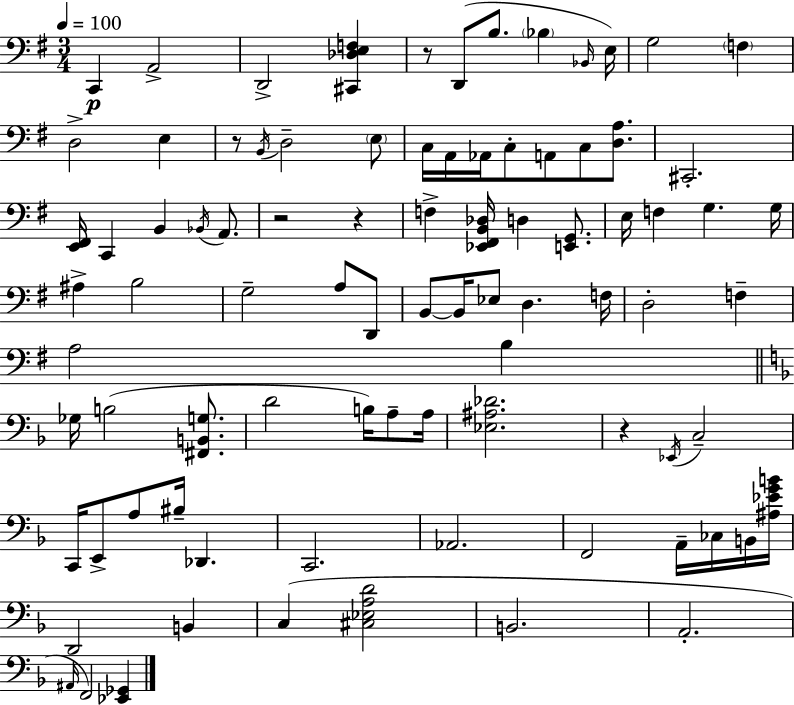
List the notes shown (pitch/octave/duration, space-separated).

C2/q A2/h D2/h [C#2,Db3,E3,F3]/q R/e D2/e B3/e. Bb3/q {Bb2/s} E3/s G3/h F3/q D3/h E3/q R/e {B2/s} D3/h E3/e C3/s A2/s Ab2/s C3/e A2/e C3/e [D3,A3]/e. C#2/h. [E2,F#2]/s C2/q B2/q {Bb2/s} A2/e. R/h R/q F3/q [Eb2,F#2,B2,Db3]/s D3/q [E2,G2]/e. E3/s F3/q G3/q. G3/s A#3/q B3/h G3/h A3/e D2/e B2/e B2/s Eb3/e D3/q. F3/s D3/h F3/q A3/h B3/q Gb3/s B3/h [F#2,B2,G3]/e. D4/h B3/s A3/e A3/s [Eb3,A#3,Db4]/h. R/q {Eb2/s} C3/h C2/s E2/e A3/e B#3/s Db2/q. C2/h. Ab2/h. F2/h A2/s Cb3/s B2/s [A#3,Eb4,G4,B4]/s D2/h B2/q C3/q [C#3,Eb3,A3,D4]/h B2/h. A2/h. {A#2/s} F2/h [Eb2,Gb2]/q